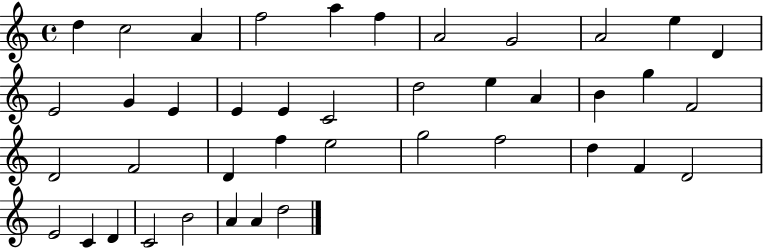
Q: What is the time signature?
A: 4/4